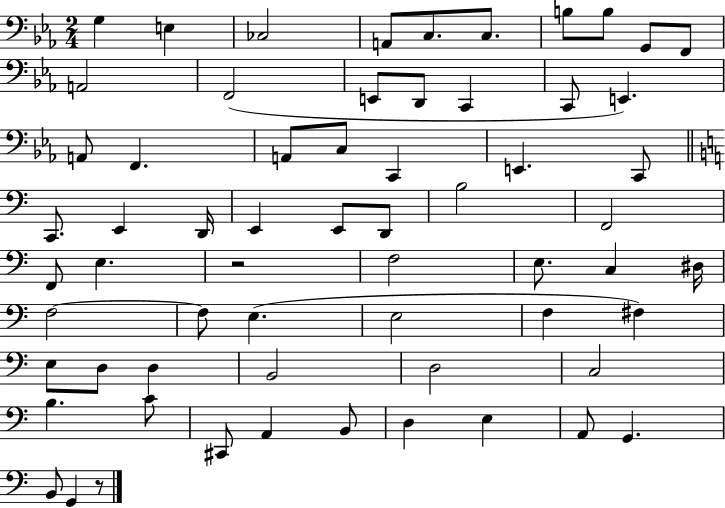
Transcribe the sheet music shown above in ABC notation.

X:1
T:
M:2/4
L:1/8
K:Eb clef=bass
G,2 =E,2 | _C,4 | =A,, C,3/2 C,3/2 | =B, =B, G,, F,, |
=A,,4 | (F,,4 | =E,, D,, C,,2 | C,, =E,,3) |
=A,, F,,3 | =A,, C, C,,2 | =E,,3 C,, ||
K:Am clef=bass
C,,3/2 E,,2 D,,/2 | E,,2 E,, D,, | B,4 | F,,4 |
F,, E,3 | z4 | F,4 | E,3/2 C,2 ^D,/2 |
F,4- | F, (E,3 | E,4 | F,2 ^F,2) |
E, D, D,2 | B,,4 | D,4 | C,4 |
B,3 C | ^C,, A,,2 B,, | D,2 E,2 | A,, G,,3 |
B,, G,,2 z |]